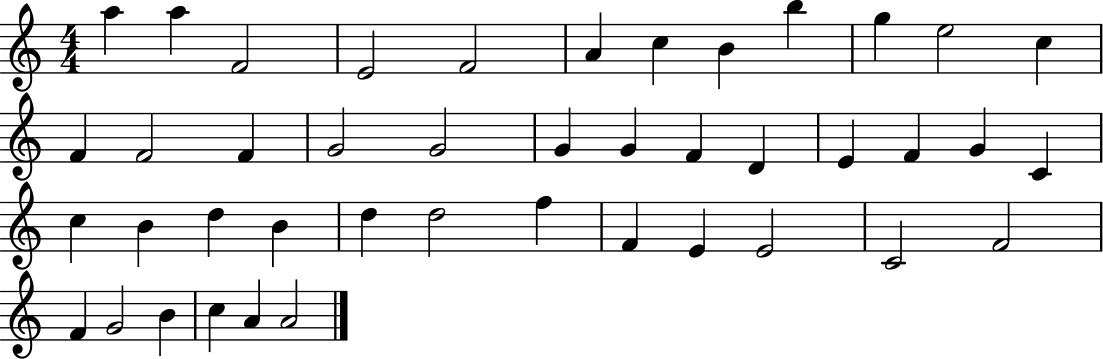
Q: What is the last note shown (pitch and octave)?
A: A4